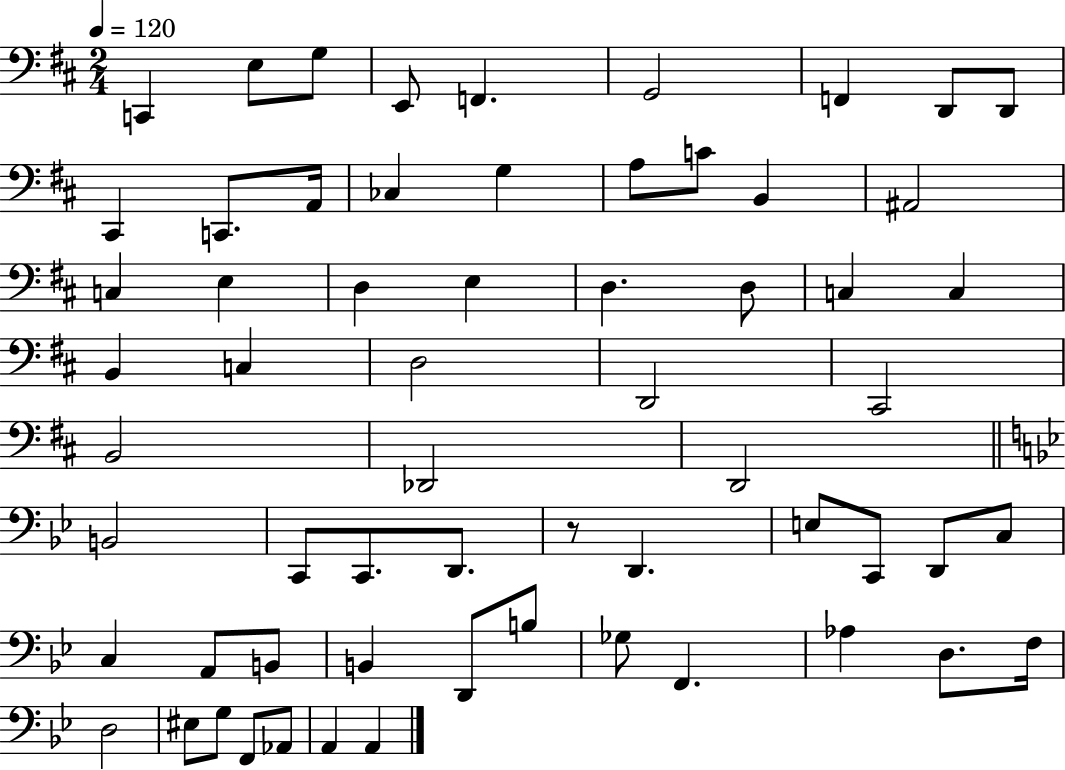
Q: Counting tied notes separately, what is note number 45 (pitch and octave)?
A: A2